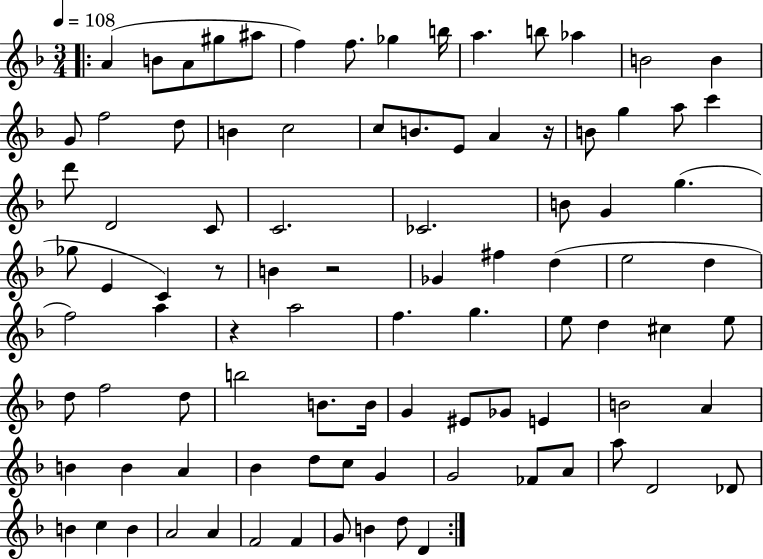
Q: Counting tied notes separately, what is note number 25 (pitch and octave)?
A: G5